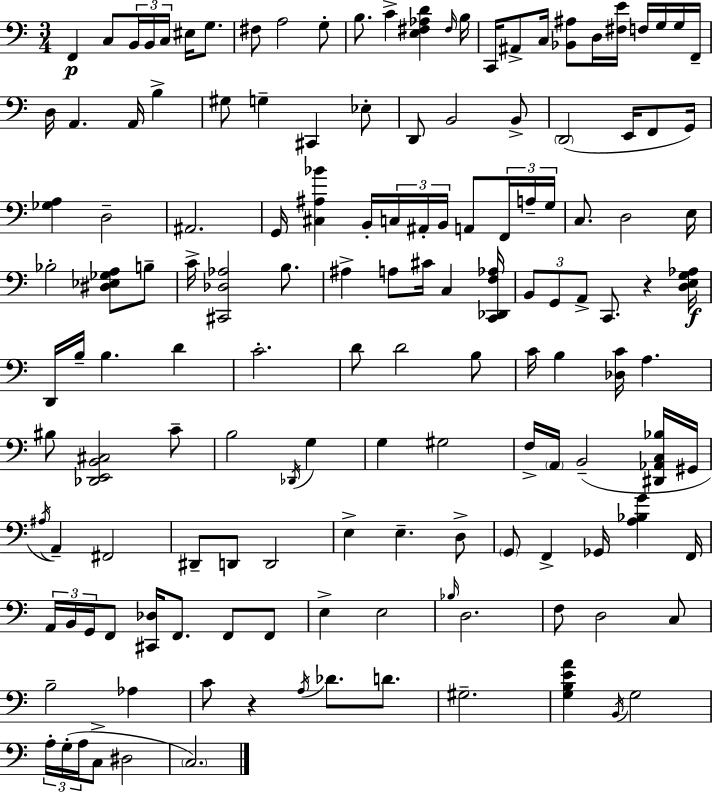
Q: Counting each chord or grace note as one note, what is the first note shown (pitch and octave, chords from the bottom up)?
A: F2